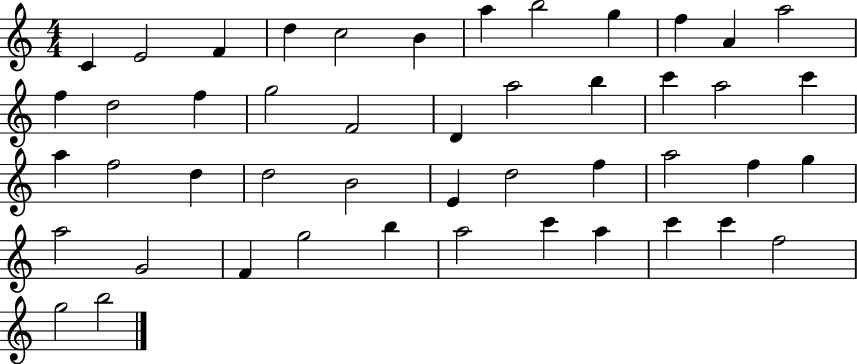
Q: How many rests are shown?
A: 0